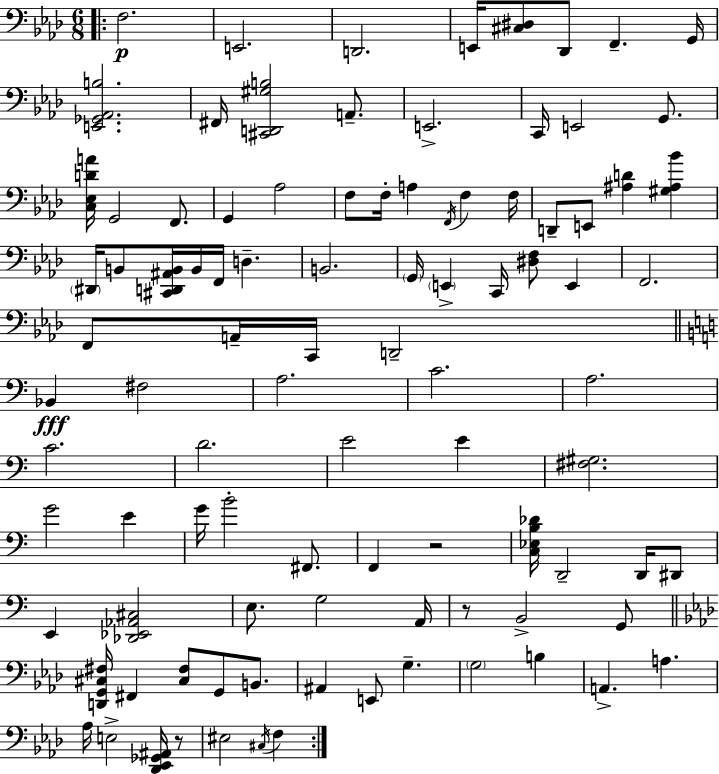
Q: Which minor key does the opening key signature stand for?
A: F minor